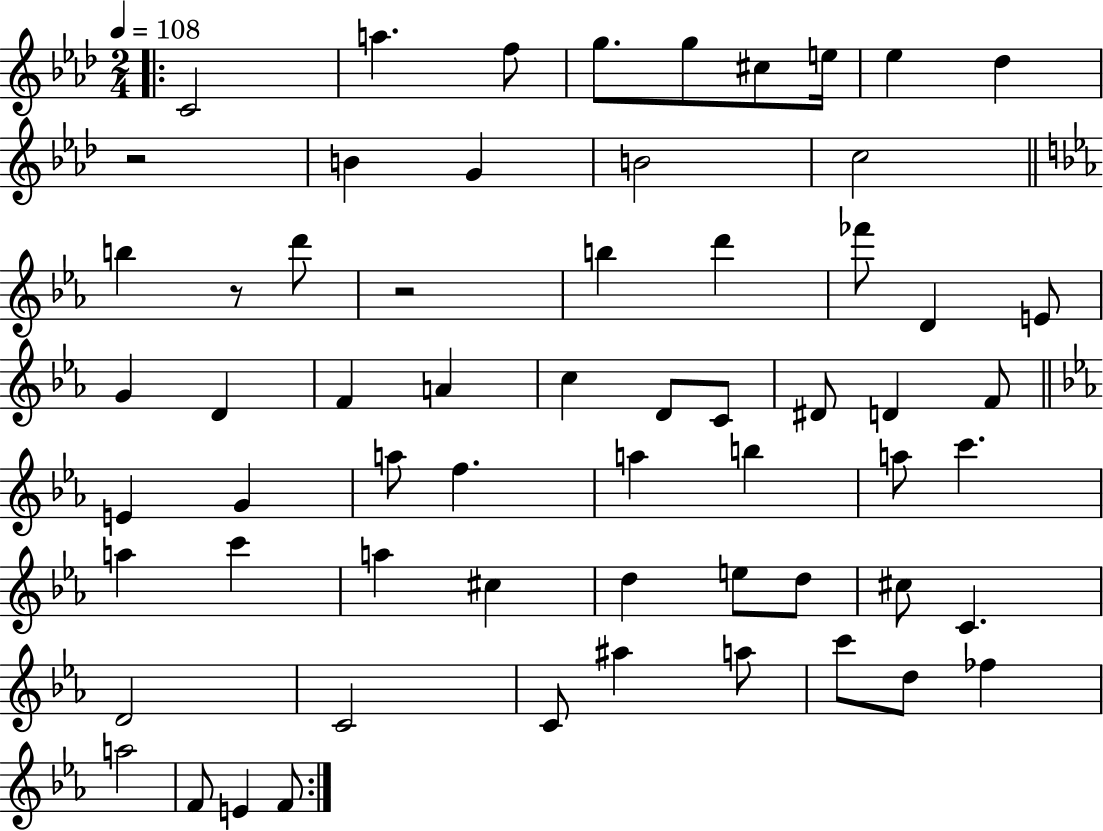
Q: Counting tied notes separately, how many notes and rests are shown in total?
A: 62